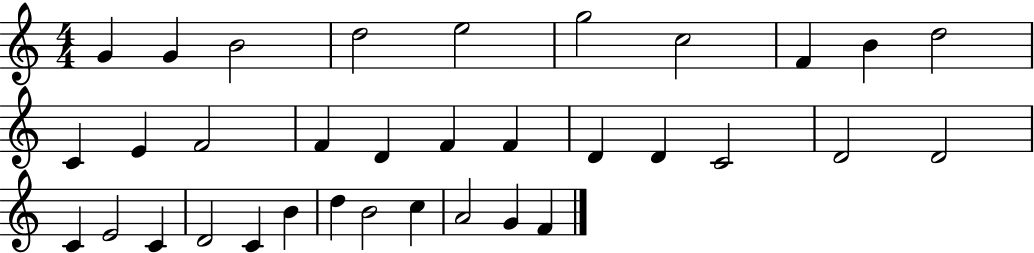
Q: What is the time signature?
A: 4/4